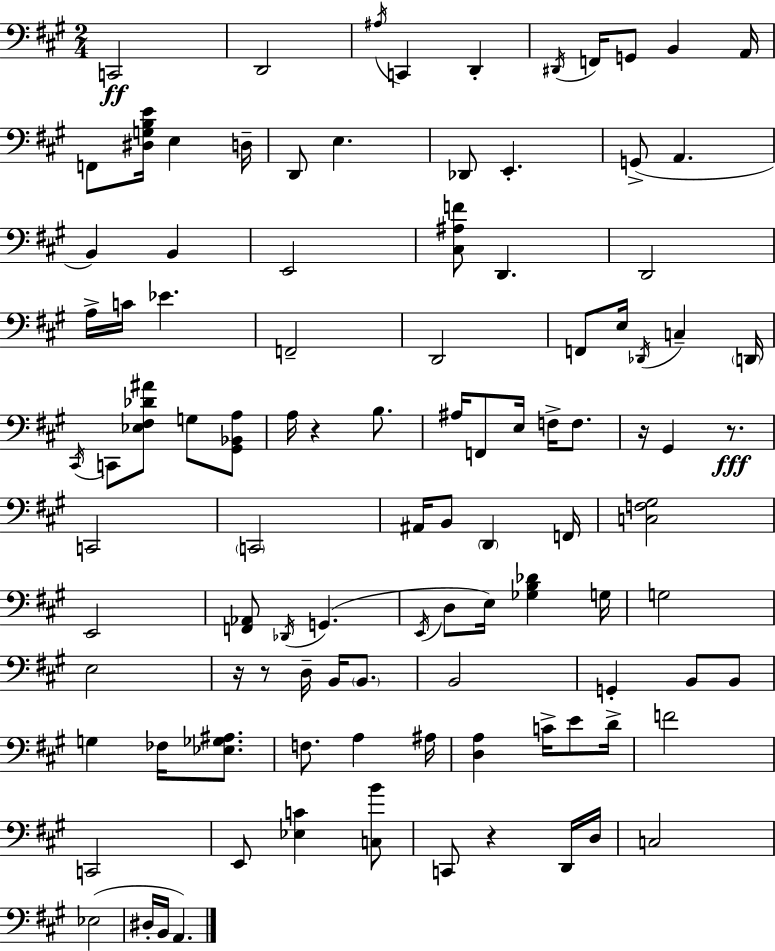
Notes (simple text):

C2/h D2/h {A#3/s} C2/q D2/q {D#2/s} F2/s G2/e B2/q A2/s F2/e [D#3,G3,B3,E4]/s E3/q D3/s D2/e E3/q. Db2/e E2/q. G2/e A2/q. B2/q B2/q E2/h [C#3,A#3,F4]/e D2/q. D2/h A3/s C4/s Eb4/q. F2/h D2/h F2/e E3/s {Db2/s} C3/q D2/s {C#2/s} C2/e [Eb3,F#3,Db4,A#4]/e G3/e [G#2,Bb2,A3]/e A3/s R/q B3/e. A#3/s F2/e E3/s F3/s F3/e. R/s G#2/q R/e. C2/h C2/h A#2/s B2/e D2/q F2/s [C3,F3,G#3]/h E2/h [F2,Ab2]/e {Db2/s} G2/q. {E2/s} D3/e E3/s [Gb3,B3,Db4]/q G3/s G3/h E3/h R/s R/e D3/s B2/s B2/e. B2/h G2/q B2/e B2/e G3/q Fb3/s [Eb3,Gb3,A#3]/e. F3/e. A3/q A#3/s [D3,A3]/q C4/s E4/e D4/s F4/h C2/h E2/e [Eb3,C4]/q [C3,B4]/e C2/e R/q D2/s D3/s C3/h Eb3/h D#3/s B2/s A2/q.